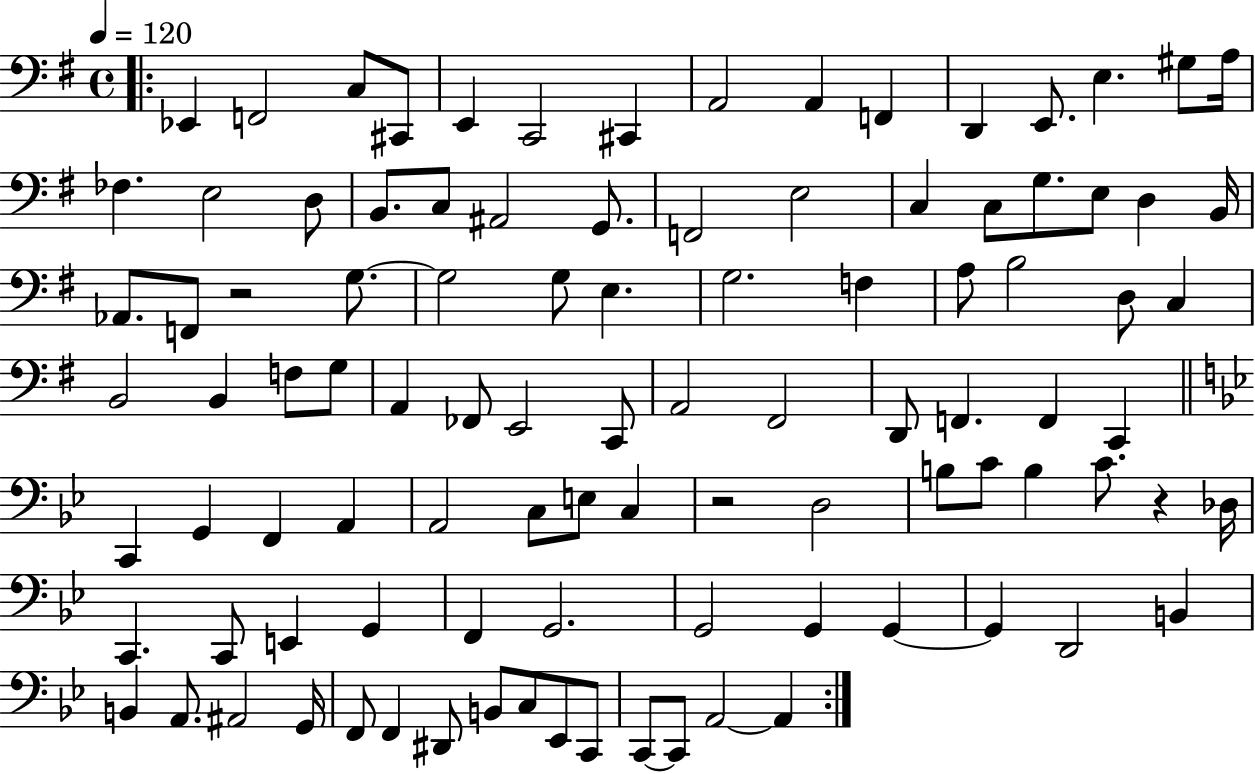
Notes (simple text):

Eb2/q F2/h C3/e C#2/e E2/q C2/h C#2/q A2/h A2/q F2/q D2/q E2/e. E3/q. G#3/e A3/s Fb3/q. E3/h D3/e B2/e. C3/e A#2/h G2/e. F2/h E3/h C3/q C3/e G3/e. E3/e D3/q B2/s Ab2/e. F2/e R/h G3/e. G3/h G3/e E3/q. G3/h. F3/q A3/e B3/h D3/e C3/q B2/h B2/q F3/e G3/e A2/q Fb2/e E2/h C2/e A2/h F#2/h D2/e F2/q. F2/q C2/q C2/q G2/q F2/q A2/q A2/h C3/e E3/e C3/q R/h D3/h B3/e C4/e B3/q C4/e. R/q Db3/s C2/q. C2/e E2/q G2/q F2/q G2/h. G2/h G2/q G2/q G2/q D2/h B2/q B2/q A2/e. A#2/h G2/s F2/e F2/q D#2/e B2/e C3/e Eb2/e C2/e C2/e C2/e A2/h A2/q